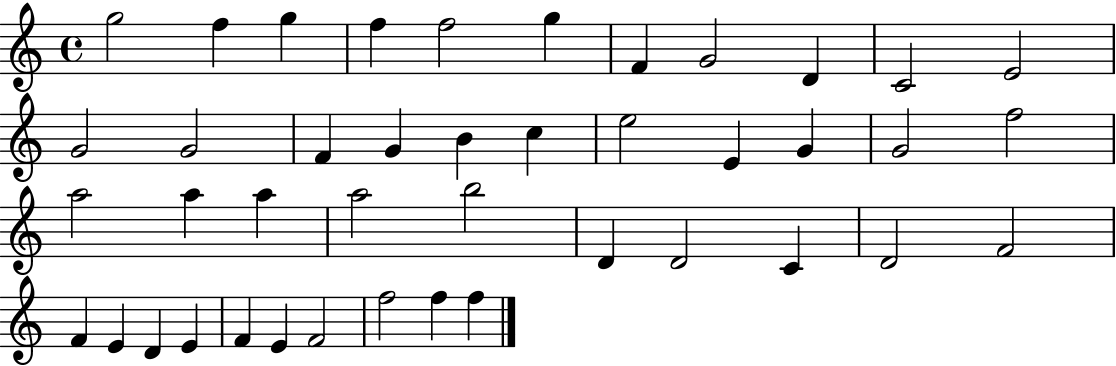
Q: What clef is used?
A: treble